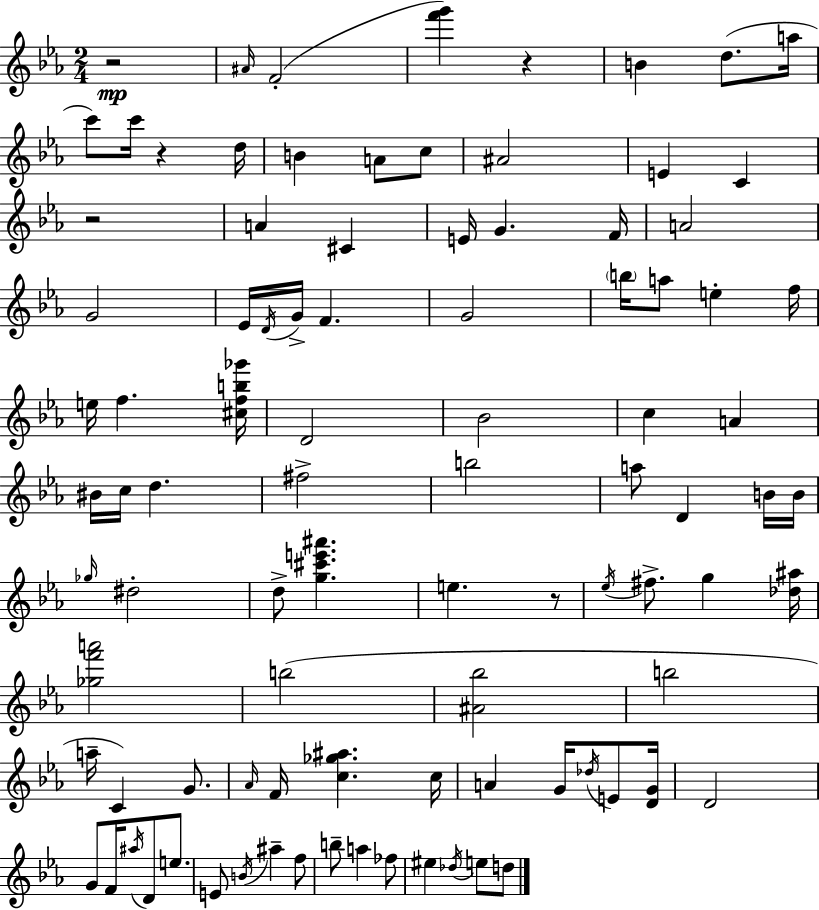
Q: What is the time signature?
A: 2/4